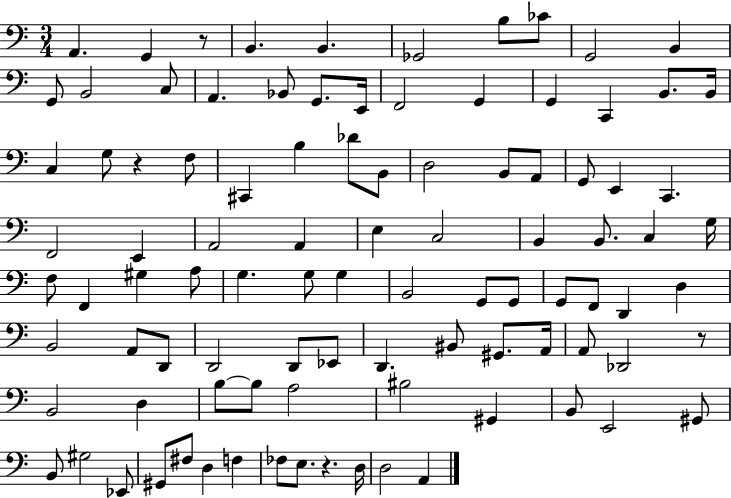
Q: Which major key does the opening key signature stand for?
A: C major